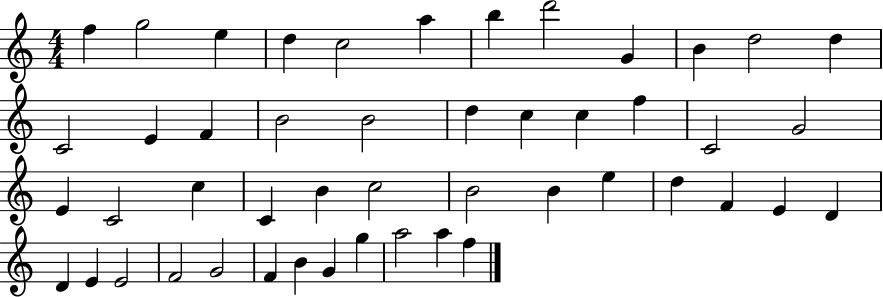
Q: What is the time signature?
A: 4/4